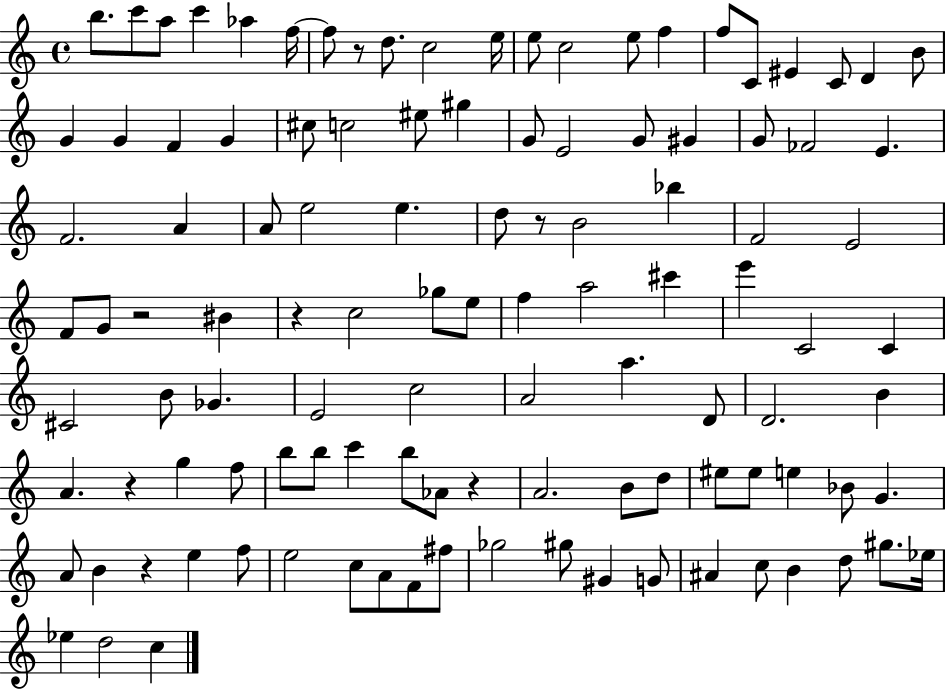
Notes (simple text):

B5/e. C6/e A5/e C6/q Ab5/q F5/s F5/e R/e D5/e. C5/h E5/s E5/e C5/h E5/e F5/q F5/e C4/e E#4/q C4/e D4/q B4/e G4/q G4/q F4/q G4/q C#5/e C5/h E#5/e G#5/q G4/e E4/h G4/e G#4/q G4/e Fb4/h E4/q. F4/h. A4/q A4/e E5/h E5/q. D5/e R/e B4/h Bb5/q F4/h E4/h F4/e G4/e R/h B#4/q R/q C5/h Gb5/e E5/e F5/q A5/h C#6/q E6/q C4/h C4/q C#4/h B4/e Gb4/q. E4/h C5/h A4/h A5/q. D4/e D4/h. B4/q A4/q. R/q G5/q F5/e B5/e B5/e C6/q B5/e Ab4/e R/q A4/h. B4/e D5/e E#5/e E#5/e E5/q Bb4/e G4/q. A4/e B4/q R/q E5/q F5/e E5/h C5/e A4/e F4/e F#5/e Gb5/h G#5/e G#4/q G4/e A#4/q C5/e B4/q D5/e G#5/e. Eb5/s Eb5/q D5/h C5/q